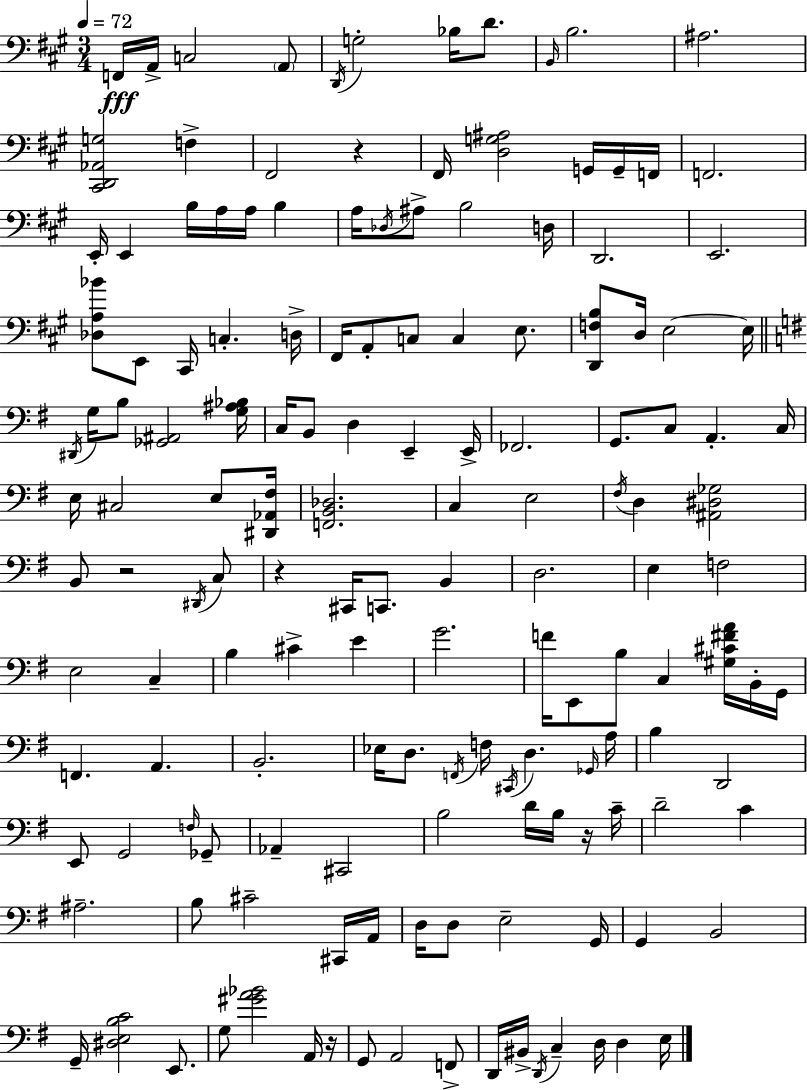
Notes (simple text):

F2/s A2/s C3/h A2/e {D2/s} G3/h Bb3/s D4/e. {B2/s} B3/h. A#3/h. [C#2,D2,Ab2,G3]/h F3/q F#2/h R/q F#2/s [D3,G3,A#3]/h G2/s G2/s F2/s F2/h. E2/s E2/q B3/s A3/s A3/s B3/q A3/s {Db3/s} A#3/e B3/h D3/s D2/h. E2/h. [Db3,A3,Bb4]/e E2/e C#2/s C3/q. D3/s F#2/s A2/e C3/e C3/q E3/e. [D2,F3,B3]/e D3/s E3/h E3/s {D#2/s} G3/s B3/e [Gb2,A#2]/h [G3,A#3,Bb3]/s C3/s B2/e D3/q E2/q E2/s Fb2/h. G2/e. C3/e A2/q. C3/s E3/s C#3/h E3/e [D#2,Ab2,F#3]/s [F2,B2,Db3]/h. C3/q E3/h {F#3/s} D3/q [A#2,D#3,Gb3]/h B2/e R/h {D#2/s} C3/e R/q C#2/s C2/e. B2/q D3/h. E3/q F3/h E3/h C3/q B3/q C#4/q E4/q G4/h. F4/s E2/e B3/e C3/q [G#3,C#4,F#4,A4]/s B2/s G2/s F2/q. A2/q. B2/h. Eb3/s D3/e. {F2/s} F3/s {C#2/s} D3/q. {Gb2/s} A3/s B3/q D2/h E2/e G2/h {F3/s} Gb2/e Ab2/q C#2/h B3/h D4/s B3/s R/s C4/s D4/h C4/q A#3/h. B3/e C#4/h C#2/s A2/s D3/s D3/e E3/h G2/s G2/q B2/h G2/s [D#3,E3,B3,C4]/h E2/e. G3/e [G#4,A4,Bb4]/h A2/s R/s G2/e A2/h F2/e D2/s B#2/s {D2/s} C3/q D3/s D3/q E3/s